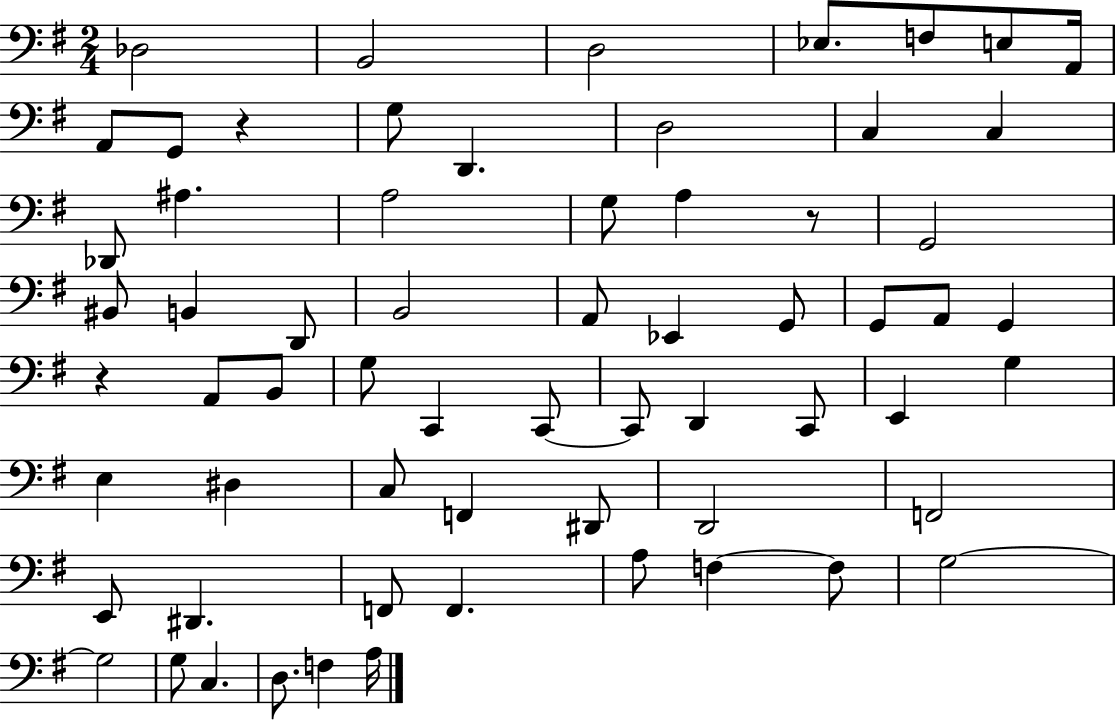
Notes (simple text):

Db3/h B2/h D3/h Eb3/e. F3/e E3/e A2/s A2/e G2/e R/q G3/e D2/q. D3/h C3/q C3/q Db2/e A#3/q. A3/h G3/e A3/q R/e G2/h B#2/e B2/q D2/e B2/h A2/e Eb2/q G2/e G2/e A2/e G2/q R/q A2/e B2/e G3/e C2/q C2/e C2/e D2/q C2/e E2/q G3/q E3/q D#3/q C3/e F2/q D#2/e D2/h F2/h E2/e D#2/q. F2/e F2/q. A3/e F3/q F3/e G3/h G3/h G3/e C3/q. D3/e. F3/q A3/s